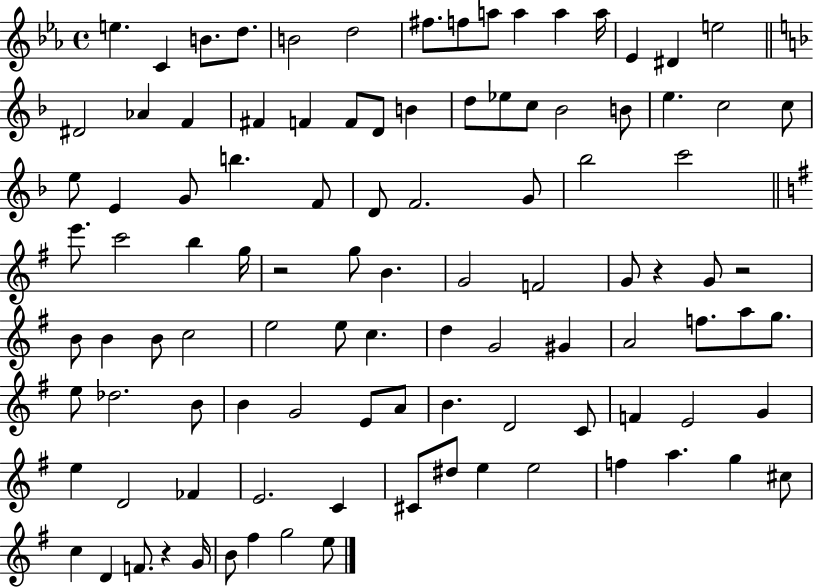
{
  \clef treble
  \time 4/4
  \defaultTimeSignature
  \key ees \major
  e''4. c'4 b'8. d''8. | b'2 d''2 | fis''8. f''8 a''8 a''4 a''4 a''16 | ees'4 dis'4 e''2 | \break \bar "||" \break \key f \major dis'2 aes'4 f'4 | fis'4 f'4 f'8 d'8 b'4 | d''8 ees''8 c''8 bes'2 b'8 | e''4. c''2 c''8 | \break e''8 e'4 g'8 b''4. f'8 | d'8 f'2. g'8 | bes''2 c'''2 | \bar "||" \break \key e \minor e'''8. c'''2 b''4 g''16 | r2 g''8 b'4. | g'2 f'2 | g'8 r4 g'8 r2 | \break b'8 b'4 b'8 c''2 | e''2 e''8 c''4. | d''4 g'2 gis'4 | a'2 f''8. a''8 g''8. | \break e''8 des''2. b'8 | b'4 g'2 e'8 a'8 | b'4. d'2 c'8 | f'4 e'2 g'4 | \break e''4 d'2 fes'4 | e'2. c'4 | cis'8 dis''8 e''4 e''2 | f''4 a''4. g''4 cis''8 | \break c''4 d'4 f'8. r4 g'16 | b'8 fis''4 g''2 e''8 | \bar "|."
}